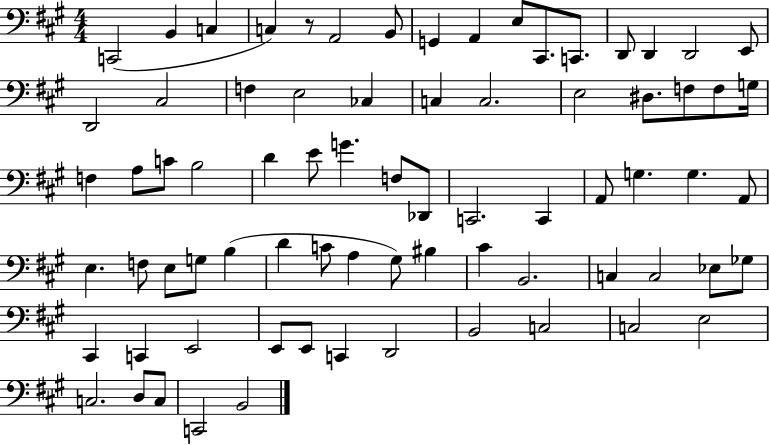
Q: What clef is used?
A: bass